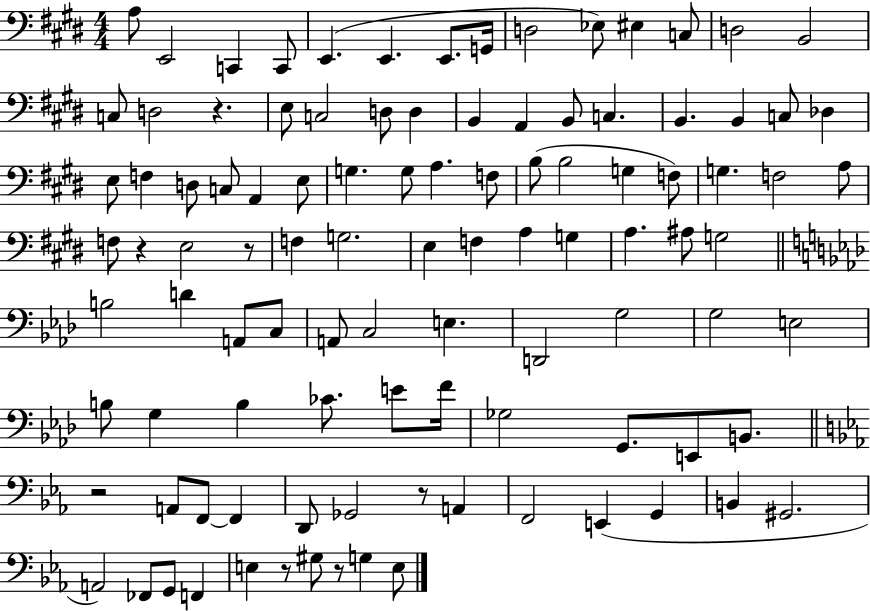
A3/e E2/h C2/q C2/e E2/q. E2/q. E2/e. G2/s D3/h Eb3/e E#3/q C3/e D3/h B2/h C3/e D3/h R/q. E3/e C3/h D3/e D3/q B2/q A2/q B2/e C3/q. B2/q. B2/q C3/e Db3/q E3/e F3/q D3/e C3/e A2/q E3/e G3/q. G3/e A3/q. F3/e B3/e B3/h G3/q F3/e G3/q. F3/h A3/e F3/e R/q E3/h R/e F3/q G3/h. E3/q F3/q A3/q G3/q A3/q. A#3/e G3/h B3/h D4/q A2/e C3/e A2/e C3/h E3/q. D2/h G3/h G3/h E3/h B3/e G3/q B3/q Cb4/e. E4/e F4/s Gb3/h G2/e. E2/e B2/e. R/h A2/e F2/e F2/q D2/e Gb2/h R/e A2/q F2/h E2/q G2/q B2/q G#2/h. A2/h Fb2/e G2/e F2/q E3/q R/e G#3/e R/e G3/q E3/e